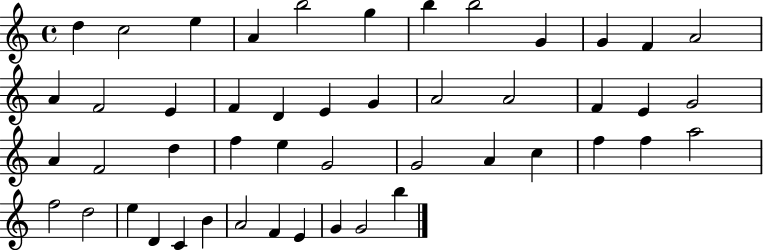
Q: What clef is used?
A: treble